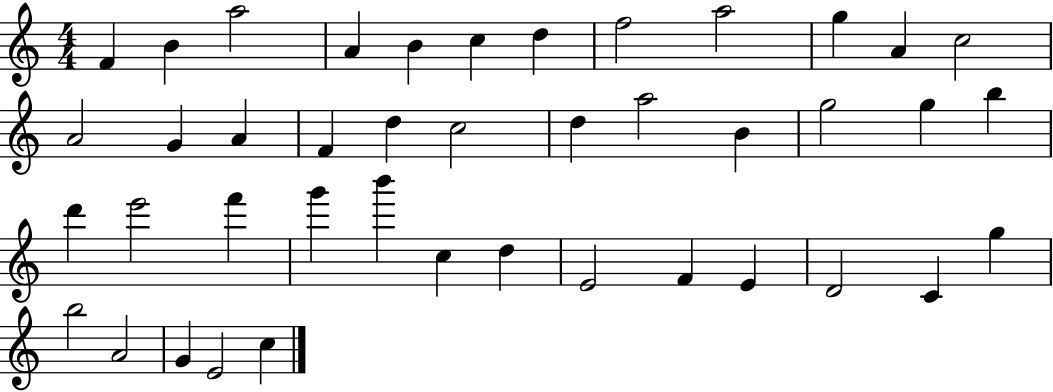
{
  \clef treble
  \numericTimeSignature
  \time 4/4
  \key c \major
  f'4 b'4 a''2 | a'4 b'4 c''4 d''4 | f''2 a''2 | g''4 a'4 c''2 | \break a'2 g'4 a'4 | f'4 d''4 c''2 | d''4 a''2 b'4 | g''2 g''4 b''4 | \break d'''4 e'''2 f'''4 | g'''4 b'''4 c''4 d''4 | e'2 f'4 e'4 | d'2 c'4 g''4 | \break b''2 a'2 | g'4 e'2 c''4 | \bar "|."
}